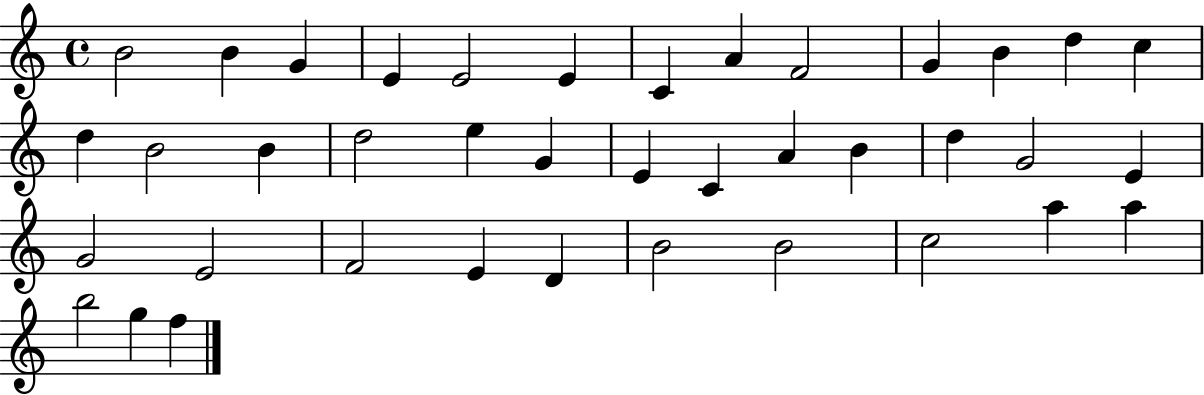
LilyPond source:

{
  \clef treble
  \time 4/4
  \defaultTimeSignature
  \key c \major
  b'2 b'4 g'4 | e'4 e'2 e'4 | c'4 a'4 f'2 | g'4 b'4 d''4 c''4 | \break d''4 b'2 b'4 | d''2 e''4 g'4 | e'4 c'4 a'4 b'4 | d''4 g'2 e'4 | \break g'2 e'2 | f'2 e'4 d'4 | b'2 b'2 | c''2 a''4 a''4 | \break b''2 g''4 f''4 | \bar "|."
}